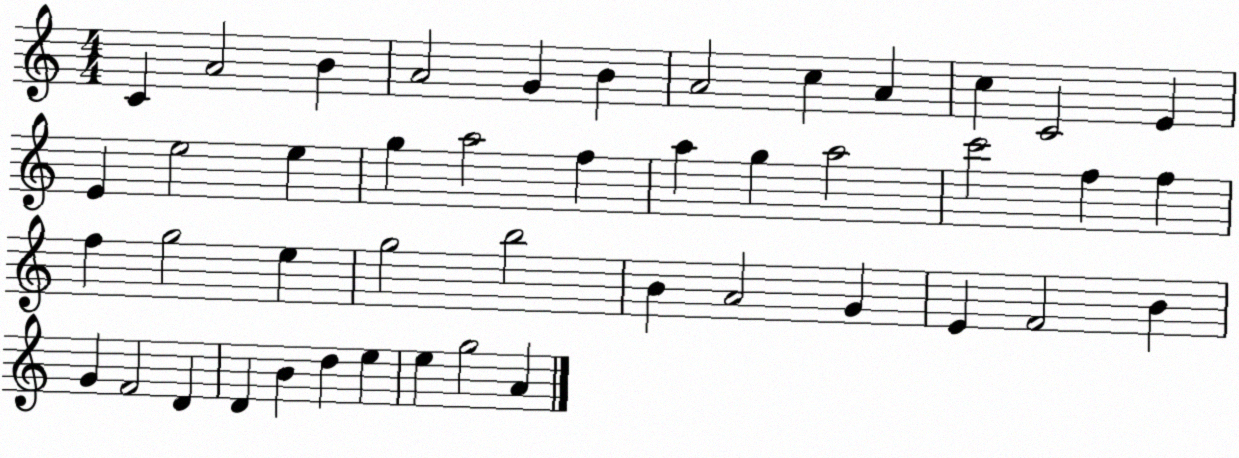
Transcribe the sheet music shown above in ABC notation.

X:1
T:
M:4/4
L:1/8
K:C
C2 A4 B2 | A4 G2 B2 | A4 c2 A2 | c2 C4 E2 |
E2 e4 e2 | g2 a4 f2 | a2 g2 a4 | c'4 f2 f2 |
f2 g4 e2 | g4 b4 | B2 A4 G2 | E2 F4 B2 |
G2 F4 D2 | D2 B2 d2 e2 | e2 g4 A2 |]